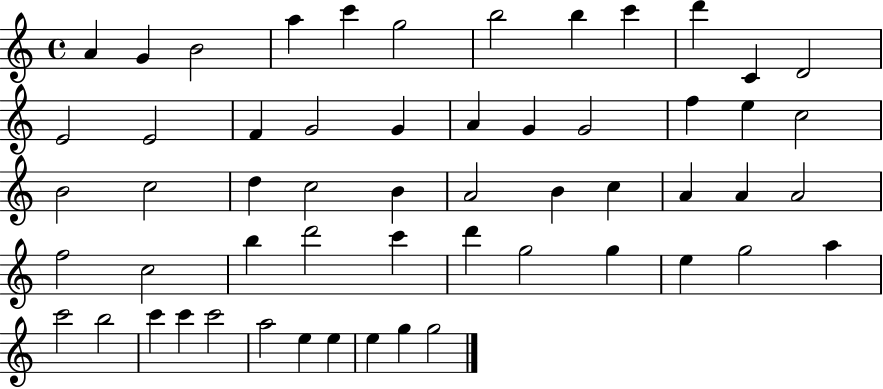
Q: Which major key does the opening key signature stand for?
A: C major